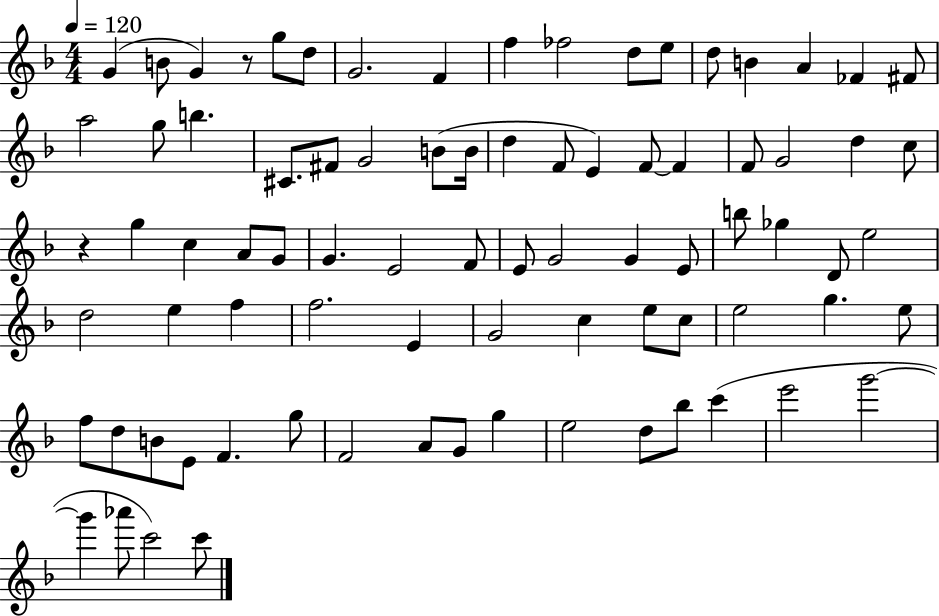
X:1
T:
M:4/4
L:1/8
Q:1/4=120
K:F
(G2 =B G2) z g d | G6 F2 | f2 _f4 d e | d =B2 A2 _F2 ^F |
a4 g =b3 | ^C3/2 ^F G4 (=B =B/2 | d2 F E2) F- F2 | F G4 d2 c |
z2 g2 c2 A G | G3 E4 F | E G4 G2 E | =b _g2 D e4 |
d4 e2 f2 | f6 E2 | G4 c2 e c | e4 g3 e |
f d =B E F3 g | F4 A G g2 | e4 d b (c'2 | e'4 g'4- |
g'2 _a' c'4) c' |]